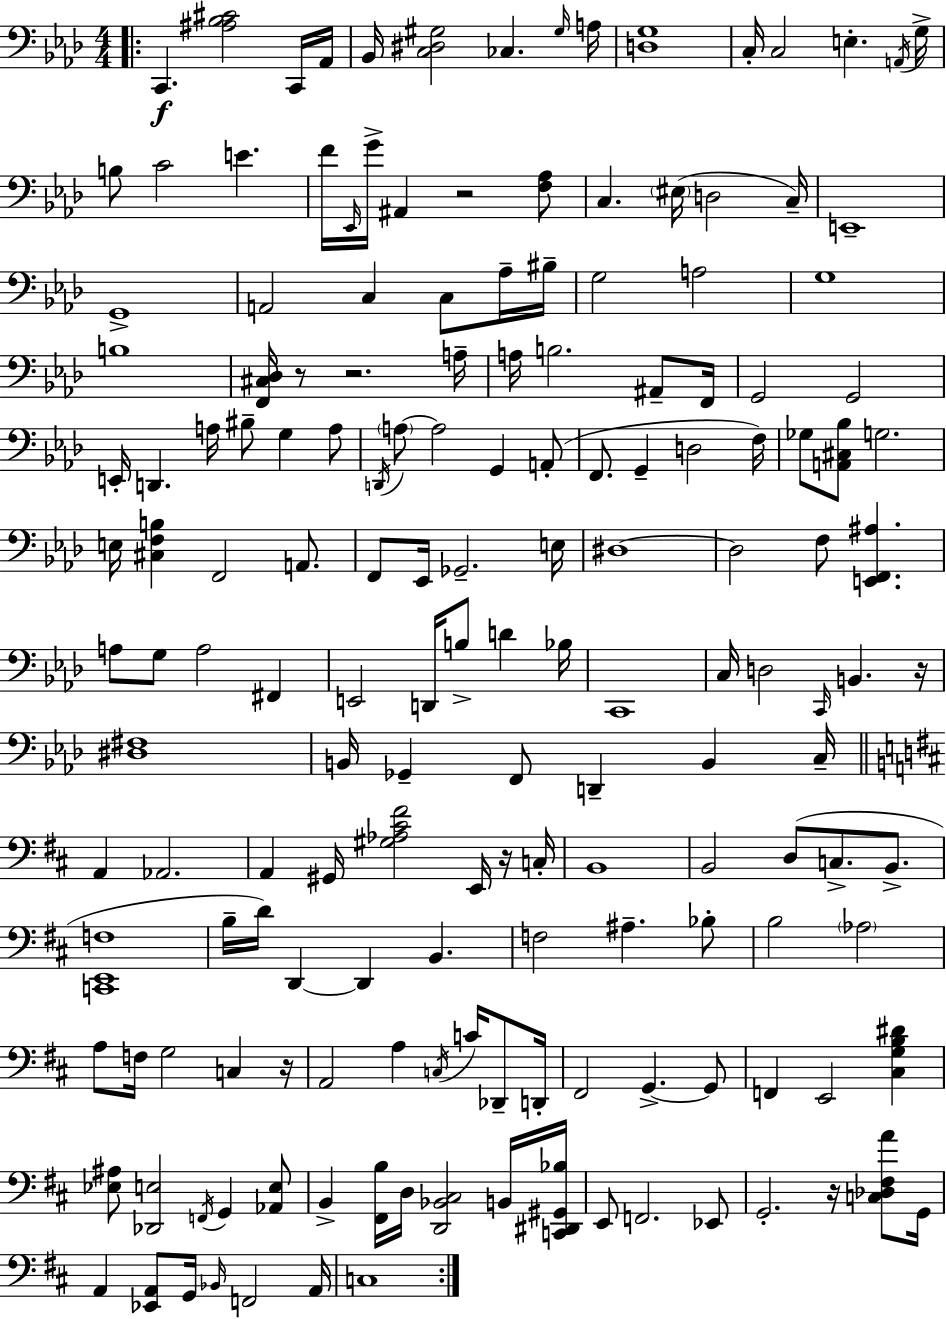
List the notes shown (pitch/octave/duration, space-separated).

C2/q. [A#3,Bb3,C#4]/h C2/s Ab2/s Bb2/s [C3,D#3,G#3]/h Cb3/q. {G#3/s} A3/s [D3,G3]/w C3/s C3/h E3/q. {A2/s} G3/s B3/e C4/h E4/q. F4/s {Eb2/s} G4/s A#2/q R/h [F3,Ab3]/e C3/q. E#3/s D3/h C3/s E2/w G2/w A2/h C3/q C3/e Ab3/s B#3/s G3/h A3/h G3/w B3/w [F2,C#3,Db3]/s R/e R/h. A3/s A3/s B3/h. A#2/e F2/s G2/h G2/h E2/s D2/q. A3/s B#3/e G3/q A3/e {D2/s} A3/e A3/h G2/q A2/e F2/e. G2/q D3/h F3/s Gb3/e [A2,C#3,Bb3]/e G3/h. E3/s [C#3,F3,B3]/q F2/h A2/e. F2/e Eb2/s Gb2/h. E3/s D#3/w D#3/h F3/e [E2,F2,A#3]/q. A3/e G3/e A3/h F#2/q E2/h D2/s B3/e D4/q Bb3/s C2/w C3/s D3/h {C2/s} B2/q. R/s [D#3,F#3]/w B2/s Gb2/q F2/e D2/q B2/q C3/s A2/q Ab2/h. A2/q G#2/s [G#3,Ab3,C#4,F#4]/h E2/s R/s C3/s B2/w B2/h D3/e C3/e. B2/e. [C2,E2,F3]/w B3/s D4/s D2/q D2/q B2/q. F3/h A#3/q. Bb3/e B3/h Ab3/h A3/e F3/s G3/h C3/q R/s A2/h A3/q {C3/s} C4/s Db2/e D2/s F#2/h G2/q. G2/e F2/q E2/h [C#3,G3,B3,D#4]/q [Eb3,A#3]/e [Db2,E3]/h {F2/s} G2/q [Ab2,E3]/e B2/q [F#2,B3]/s D3/s [D2,Bb2,C#3]/h B2/s [C2,D#2,G#2,Bb3]/s E2/e F2/h. Eb2/e G2/h. R/s [C3,Db3,F#3,A4]/e G2/s A2/q [Eb2,A2]/e G2/s {Bb2/s} F2/h A2/s C3/w